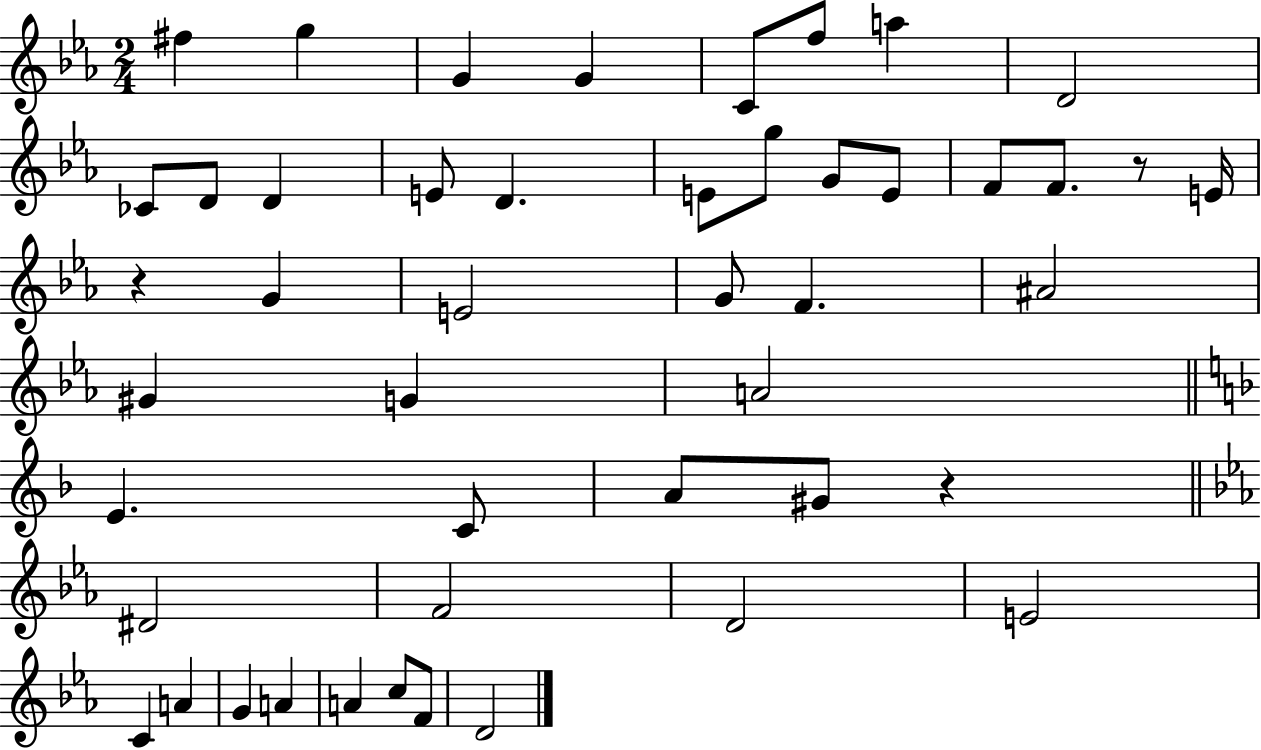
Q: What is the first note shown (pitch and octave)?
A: F#5